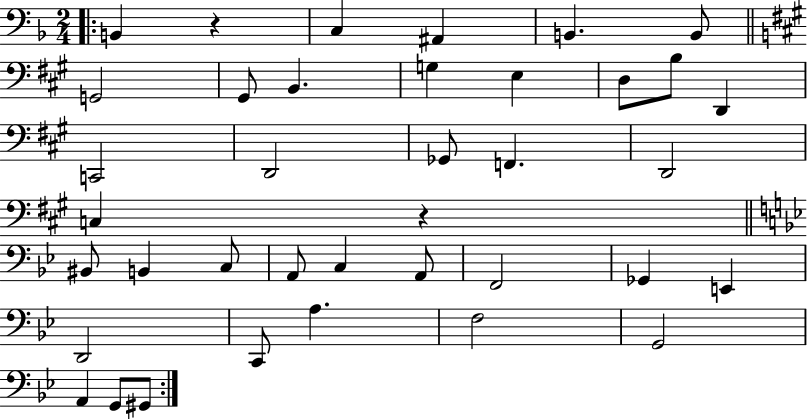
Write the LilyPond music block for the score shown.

{
  \clef bass
  \numericTimeSignature
  \time 2/4
  \key f \major
  \repeat volta 2 { \bar ".|:" b,4 r4 | c4 ais,4 | b,4. b,8 | \bar "||" \break \key a \major g,2 | gis,8 b,4. | g4 e4 | d8 b8 d,4 | \break c,2 | d,2 | ges,8 f,4. | d,2 | \break c4 r4 | \bar "||" \break \key g \minor bis,8 b,4 c8 | a,8 c4 a,8 | f,2 | ges,4 e,4 | \break d,2 | c,8 a4. | f2 | g,2 | \break a,4 g,8 gis,8 | }
}